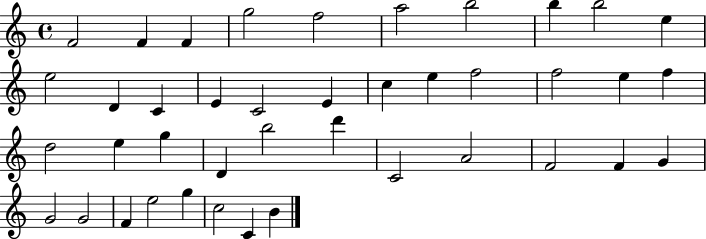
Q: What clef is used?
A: treble